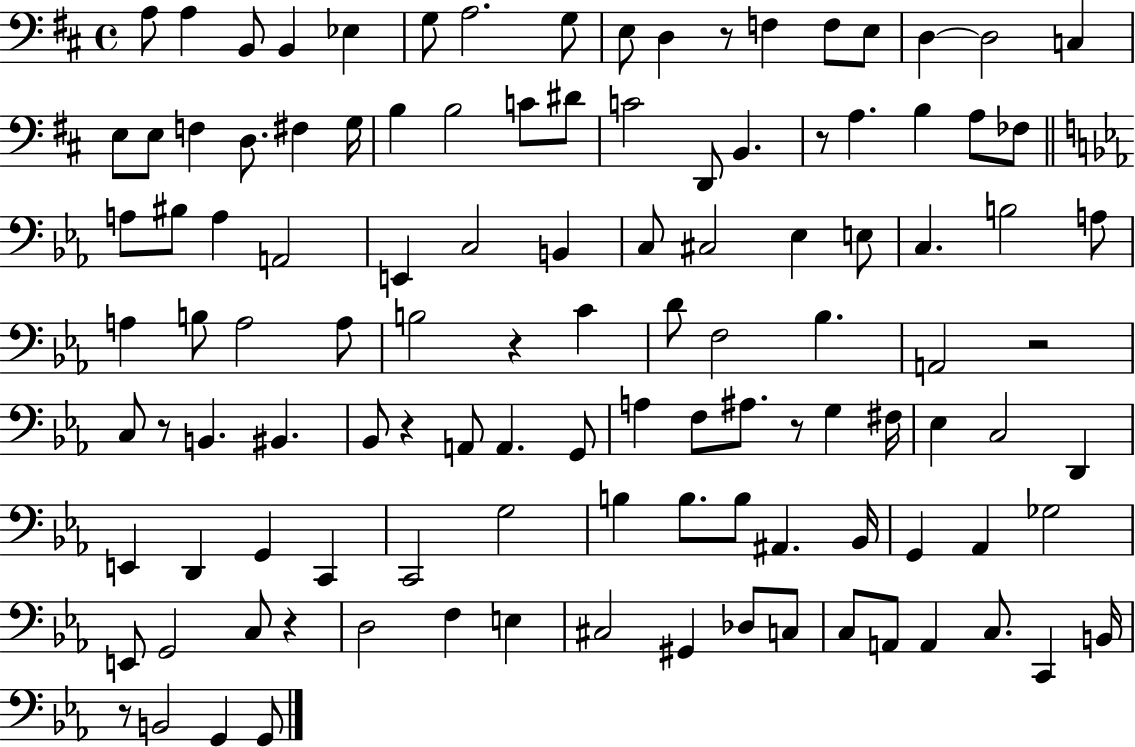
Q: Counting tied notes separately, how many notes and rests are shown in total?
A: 114